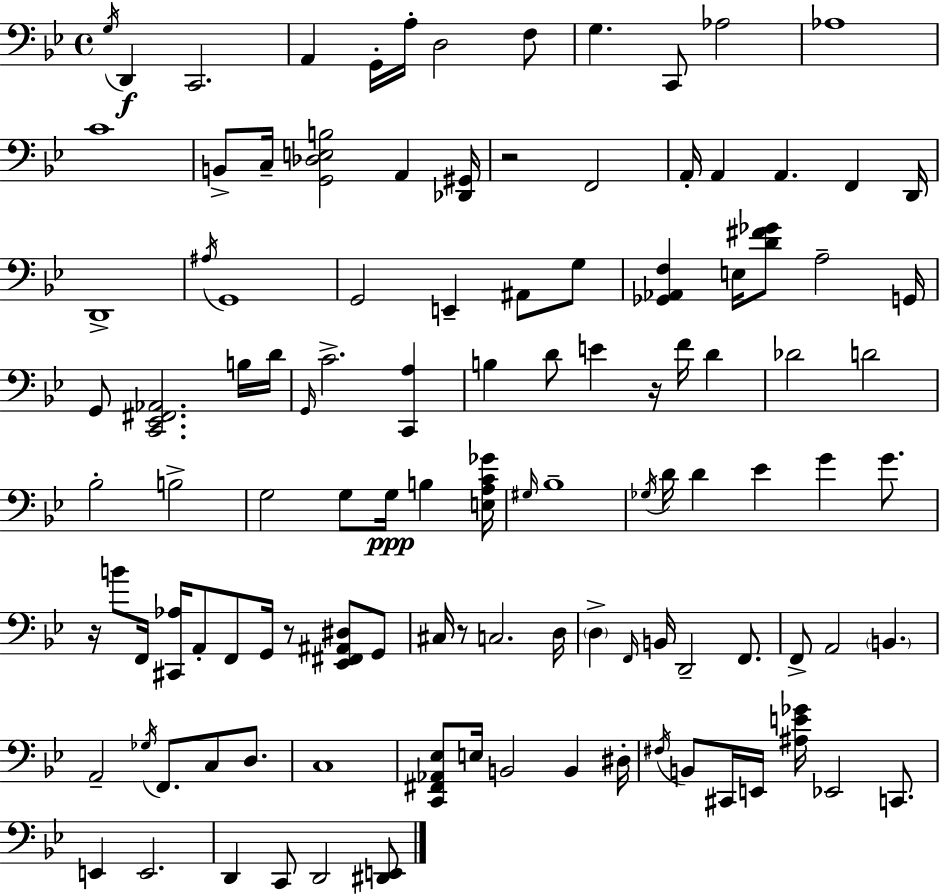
{G3/s} D2/q C2/h. A2/q G2/s A3/s D3/h F3/e G3/q. C2/e Ab3/h Ab3/w C4/w B2/e C3/s [G2,Db3,E3,B3]/h A2/q [Db2,G#2]/s R/h F2/h A2/s A2/q A2/q. F2/q D2/s D2/w {A#3/s} G2/w G2/h E2/q A#2/e G3/e [Gb2,Ab2,F3]/q E3/s [D4,F#4,Gb4]/e A3/h G2/s G2/e [C2,Eb2,F#2,Ab2]/h. B3/s D4/s {G2/s} C4/h. [C2,A3]/q B3/q D4/e E4/q R/s F4/s D4/q Db4/h D4/h Bb3/h B3/h G3/h G3/e G3/s B3/q [E3,A3,C4,Gb4]/s {G#3/s} Bb3/w {Gb3/s} D4/s D4/q Eb4/q G4/q G4/e. R/s B4/e F2/s [C#2,Ab3]/s A2/e F2/e G2/s R/e [Eb2,F#2,A#2,D#3]/e G2/e C#3/s R/e C3/h. D3/s D3/q {F2/s} B2/s D2/h F2/e. F2/e A2/h B2/q. A2/h {Gb3/s} F2/e. C3/e D3/e. C3/w [C2,F#2,Ab2,Eb3]/e E3/s B2/h B2/q D#3/s {F#3/s} B2/e C#2/s E2/s [A#3,E4,Gb4]/s Eb2/h C2/e. E2/q E2/h. D2/q C2/e D2/h [D#2,E2]/e